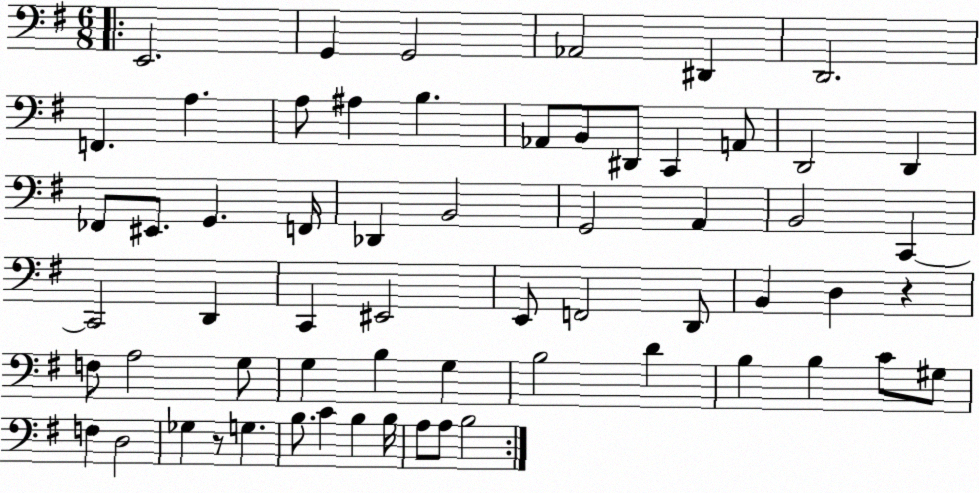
X:1
T:
M:6/8
L:1/8
K:G clef=bass
|: E,,6 | G,,2 G,,4 | _A,,4 ^D,,2 | D,,6 |
=F,,3 A,3 | A, ^A,2 B,3 | _A,, B,, ^D,, C,,2 =A,, | D,,4 D,,2 |
_F,, ^E,,3/2 G,,3 =F,,/2 | _D,,2 B,,4 | G,,4 A,,2 | B,,4 C,,2- |
C,,4 D,,2 | C,,2 ^E,,4 | E,, =F,,4 D,, | B,,2 D,2 z2 |
=F, A,4 G, | G,2 B,2 G,2 | B,4 D2 | B,2 B,2 C ^G, |
=F,2 D,4 | _G,2 z =G,3 | B,3/2 C2 B,2 B,/2 | A, A, B,4 :|